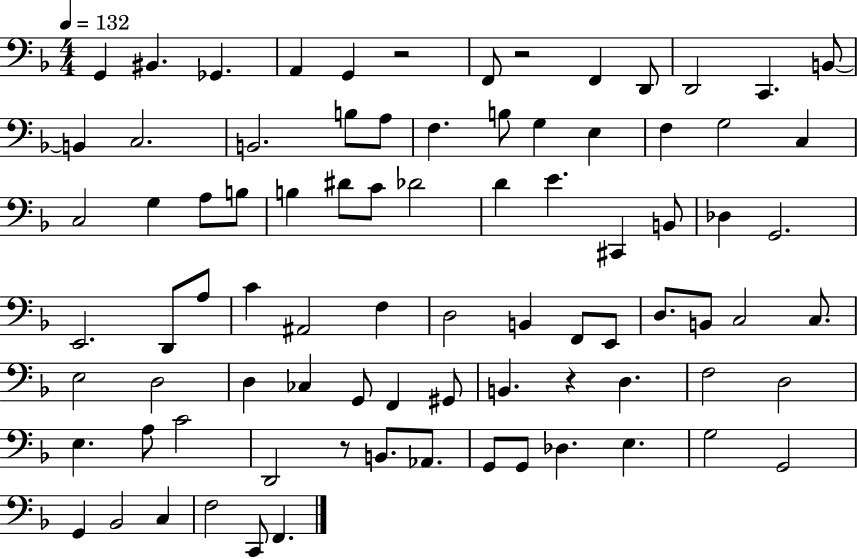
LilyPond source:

{
  \clef bass
  \numericTimeSignature
  \time 4/4
  \key f \major
  \tempo 4 = 132
  g,4 bis,4. ges,4. | a,4 g,4 r2 | f,8 r2 f,4 d,8 | d,2 c,4. b,8~ | \break b,4 c2. | b,2. b8 a8 | f4. b8 g4 e4 | f4 g2 c4 | \break c2 g4 a8 b8 | b4 dis'8 c'8 des'2 | d'4 e'4. cis,4 b,8 | des4 g,2. | \break e,2. d,8 a8 | c'4 ais,2 f4 | d2 b,4 f,8 e,8 | d8. b,8 c2 c8. | \break e2 d2 | d4 ces4 g,8 f,4 gis,8 | b,4. r4 d4. | f2 d2 | \break e4. a8 c'2 | d,2 r8 b,8. aes,8. | g,8 g,8 des4. e4. | g2 g,2 | \break g,4 bes,2 c4 | f2 c,8 f,4. | \bar "|."
}